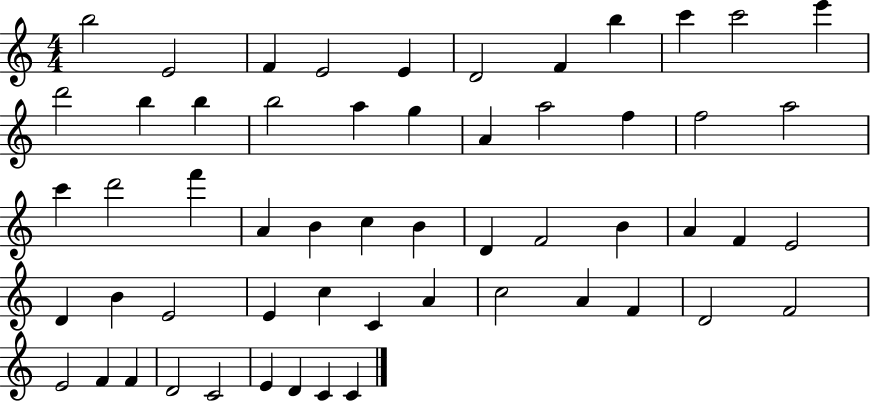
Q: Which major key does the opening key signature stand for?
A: C major